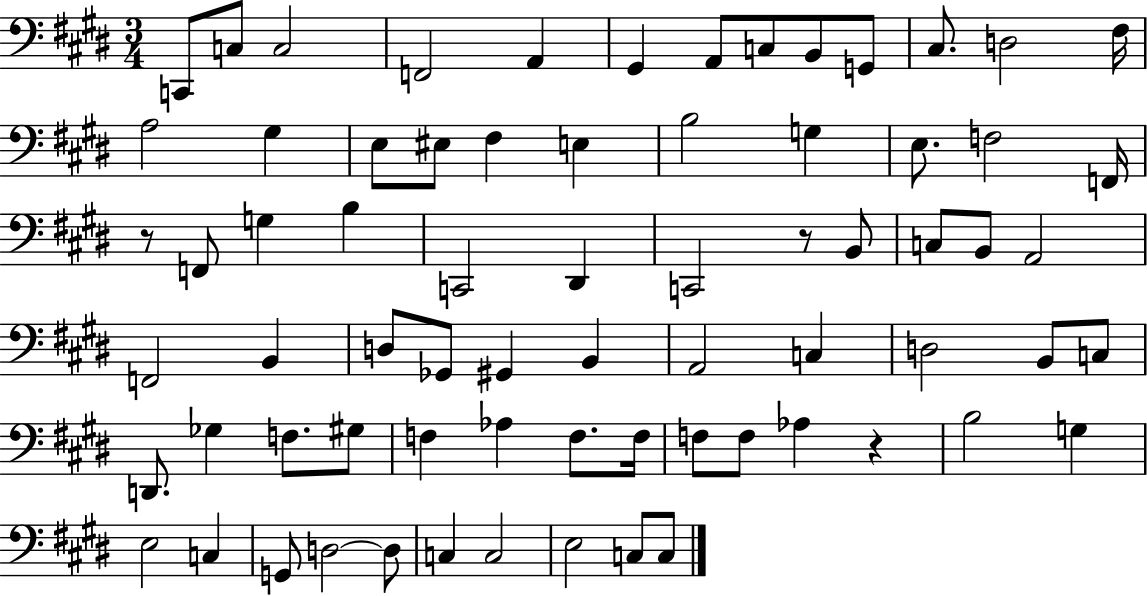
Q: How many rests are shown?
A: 3